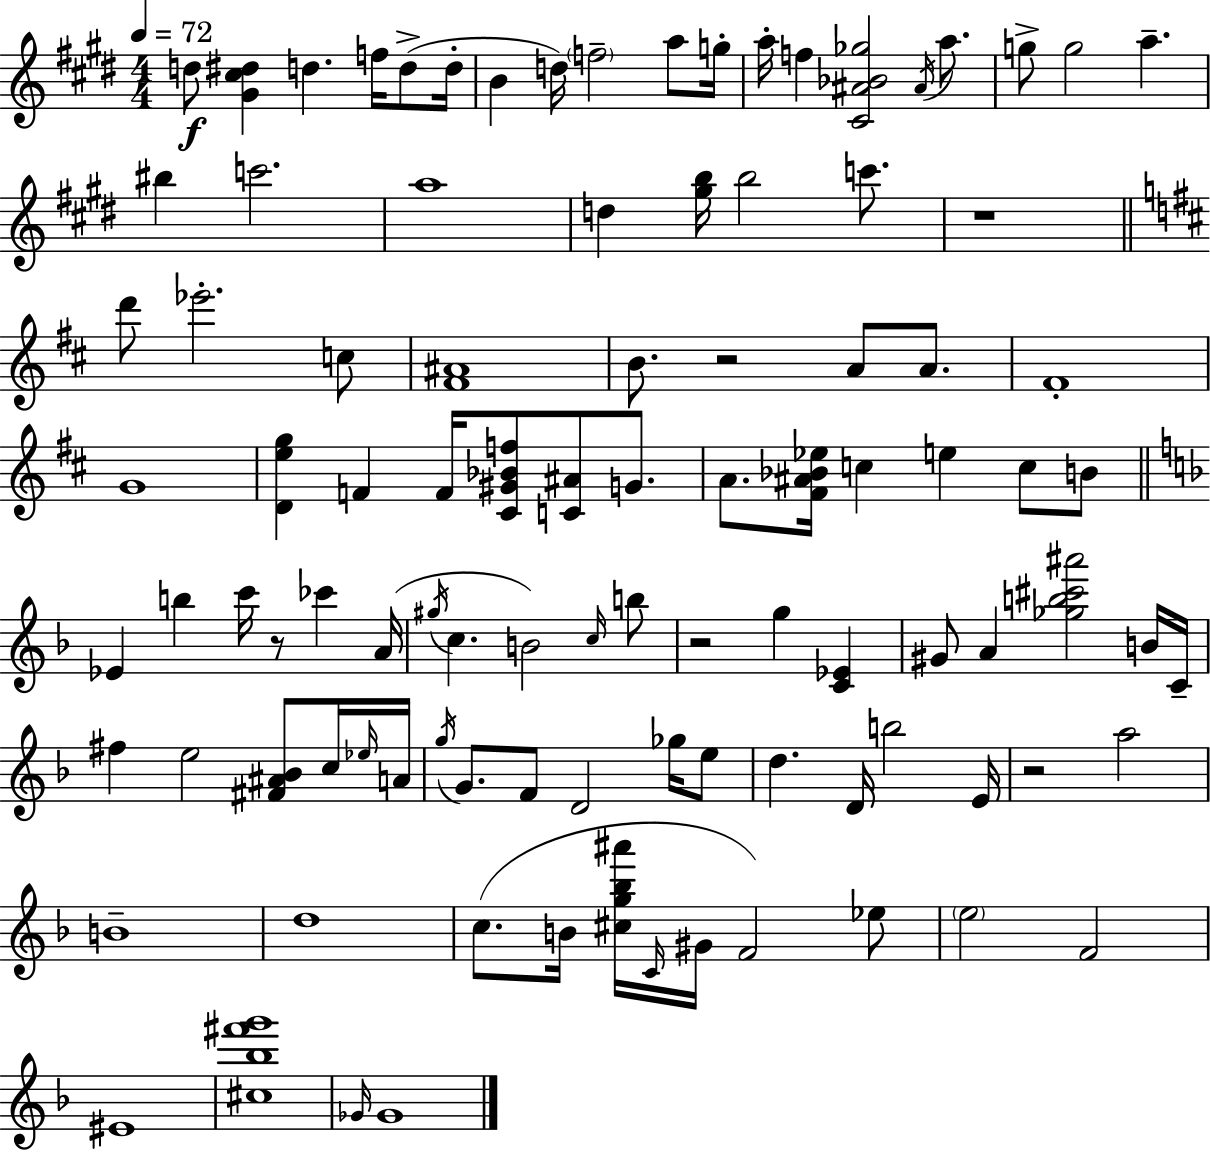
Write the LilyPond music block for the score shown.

{
  \clef treble
  \numericTimeSignature
  \time 4/4
  \key e \major
  \tempo 4 = 72
  d''8\f <gis' cis'' dis''>4 d''4. f''16 d''8->( d''16-. | b'4 d''16) \parenthesize f''2-- a''8 g''16-. | a''16-. f''4 <cis' ais' bes' ges''>2 \acciaccatura { ais'16 } a''8. | g''8-> g''2 a''4.-- | \break bis''4 c'''2. | a''1 | d''4 <gis'' b''>16 b''2 c'''8. | r1 | \break \bar "||" \break \key b \minor d'''8 ees'''2.-. c''8 | <fis' ais'>1 | b'8. r2 a'8 a'8. | fis'1-. | \break g'1 | <d' e'' g''>4 f'4 f'16 <cis' gis' bes' f''>8 <c' ais'>8 g'8. | a'8. <fis' ais' bes' ees''>16 c''4 e''4 c''8 b'8 | \bar "||" \break \key f \major ees'4 b''4 c'''16 r8 ces'''4 a'16( | \acciaccatura { gis''16 } c''4. b'2) \grace { c''16 } b''8 | r2 g''4 <c' ees'>4 | gis'8 a'4 <ges'' b'' cis''' ais'''>2 b'16 c'16-- | \break fis''4 e''2 <fis' ais' bes'>8 c''16 \grace { ees''16 } a'16 | \acciaccatura { g''16 } g'8. f'8 d'2 ges''16 e''8 | d''4. d'16 b''2 e'16 | r2 a''2 | \break b'1-- | d''1 | c''8.( b'16 <cis'' g'' bes'' ais'''>16 \grace { c'16 } gis'16 f'2) ees''8 | \parenthesize e''2 f'2 | \break eis'1 | <cis'' bes'' fis''' g'''>1 | \grace { ges'16 } ges'1 | \bar "|."
}